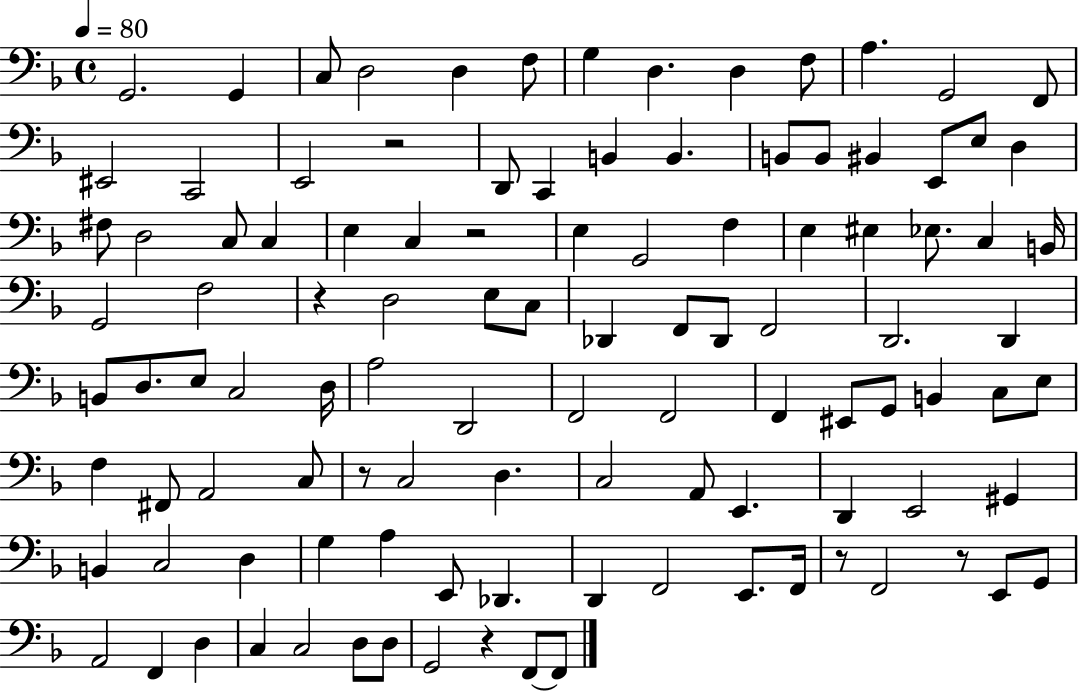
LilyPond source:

{
  \clef bass
  \time 4/4
  \defaultTimeSignature
  \key f \major
  \tempo 4 = 80
  g,2. g,4 | c8 d2 d4 f8 | g4 d4. d4 f8 | a4. g,2 f,8 | \break eis,2 c,2 | e,2 r2 | d,8 c,4 b,4 b,4. | b,8 b,8 bis,4 e,8 e8 d4 | \break fis8 d2 c8 c4 | e4 c4 r2 | e4 g,2 f4 | e4 eis4 ees8. c4 b,16 | \break g,2 f2 | r4 d2 e8 c8 | des,4 f,8 des,8 f,2 | d,2. d,4 | \break b,8 d8. e8 c2 d16 | a2 d,2 | f,2 f,2 | f,4 eis,8 g,8 b,4 c8 e8 | \break f4 fis,8 a,2 c8 | r8 c2 d4. | c2 a,8 e,4. | d,4 e,2 gis,4 | \break b,4 c2 d4 | g4 a4 e,8 des,4. | d,4 f,2 e,8. f,16 | r8 f,2 r8 e,8 g,8 | \break a,2 f,4 d4 | c4 c2 d8 d8 | g,2 r4 f,8~ f,8 | \bar "|."
}